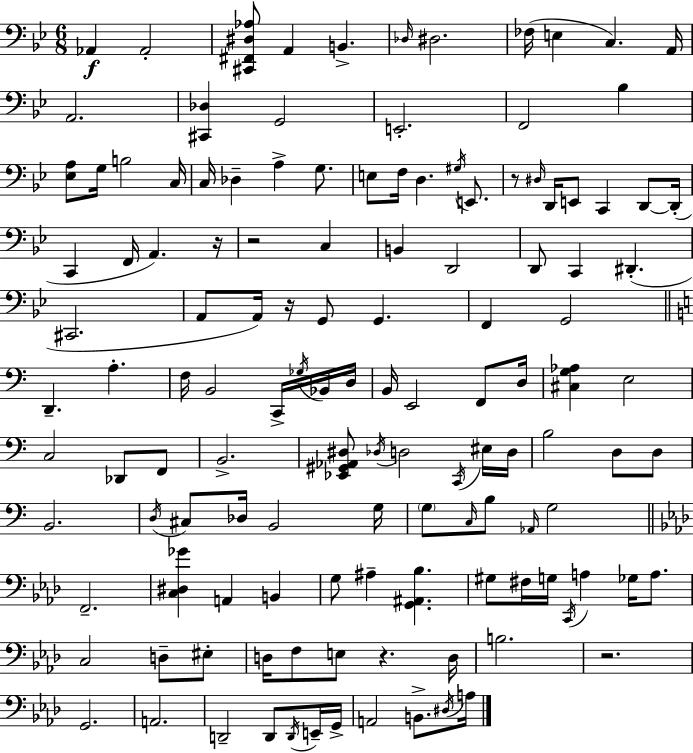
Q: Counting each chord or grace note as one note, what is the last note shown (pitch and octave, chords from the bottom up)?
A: A3